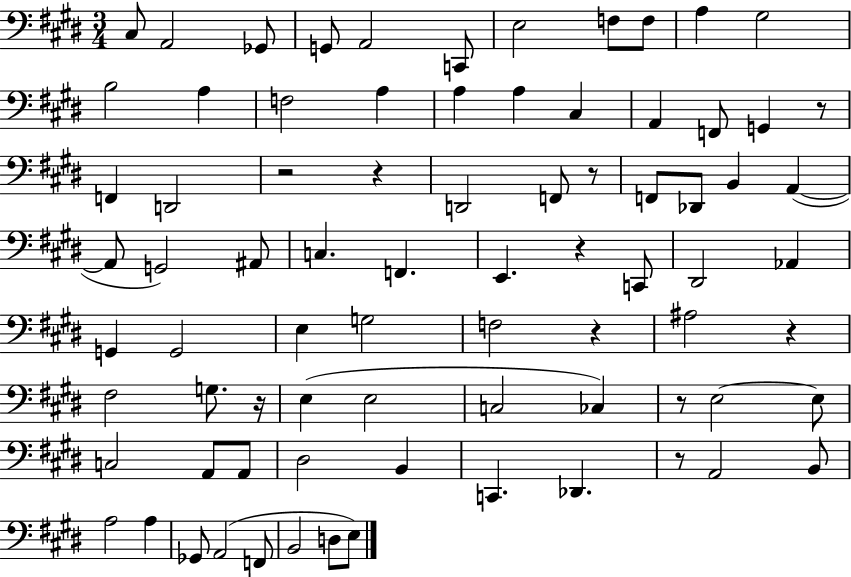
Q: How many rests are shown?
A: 10